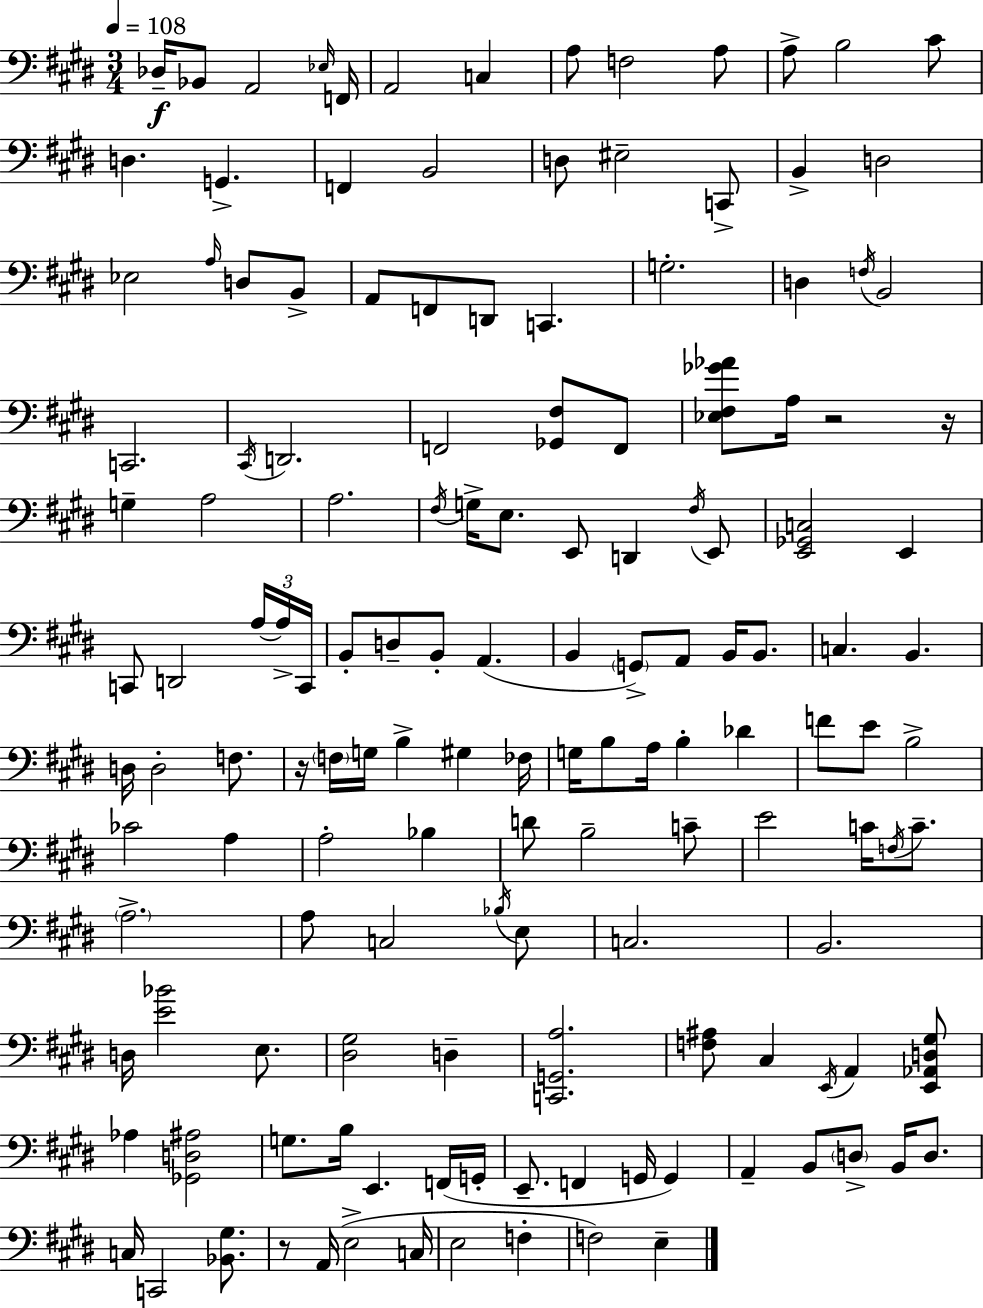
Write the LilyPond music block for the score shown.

{
  \clef bass
  \numericTimeSignature
  \time 3/4
  \key e \major
  \tempo 4 = 108
  des16--\f bes,8 a,2 \grace { ees16 } f,16 | a,2 c4 | a8 f2 a8 | a8-> b2 cis'8 | \break d4. g,4.-> | f,4 b,2 | d8 eis2-- c,8-> | b,4-> d2 | \break ees2 \grace { a16 } d8 b,8-> | a,8 f,8 d,8 c,4. | g2.-. | d4 \acciaccatura { f16 } b,2 | \break c,2. | \acciaccatura { cis,16 } d,2. | f,2 <ges, fis>8 f,8 | <ees fis ges' aes'>8 a16 r2 r16 | \break g4-- a2 | a2. | \acciaccatura { fis16 } g16-> e8. e,8 d,4 \acciaccatura { fis16 } e,8 | <e, ges, c>2 e,4 | \break c,8 d,2 \tuplet 3/2 { a16~ a16-> c,16 } | b,8-. d8-- b,8-. a,4.( | b,4 \parenthesize g,8->) a,8 b,16 b,8. | c4. b,4. | \break d16 d2-. f8. | r16 \parenthesize f16 g16 b4-> gis4 fes16 | g16 b8 a16 b4-. des'4 | f'8 e'8 b2-> | \break ces'2 a4 | a2-. bes4 | d'8 b2-- c'8-- | e'2 c'16 \acciaccatura { f16 } c'8.-- | \break \parenthesize a2.-> | a8 c2 \acciaccatura { bes16 } e8 | c2. | b,2. | \break d16 <e' bes'>2 e8. | <dis gis>2 d4-- | <c, g, a>2. | <f ais>8 cis4 \acciaccatura { e,16 } a,4 <e, aes, d gis>8 | \break aes4 <ges, d ais>2 | g8. b16 e,4. f,16( g,16-. | e,8.-- f,4 g,16 g,4) | a,4-- b,8 \parenthesize d8-> b,16 d8. | \break c16 c,2 <bes, gis>8. | r8 a,16( e2-> c16 | e2 f4-. | f2) e4-- | \break \bar "|."
}